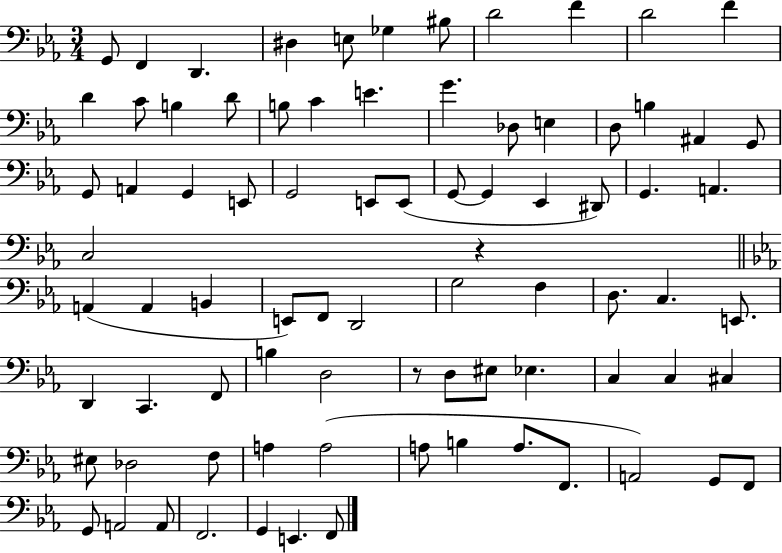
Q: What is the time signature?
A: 3/4